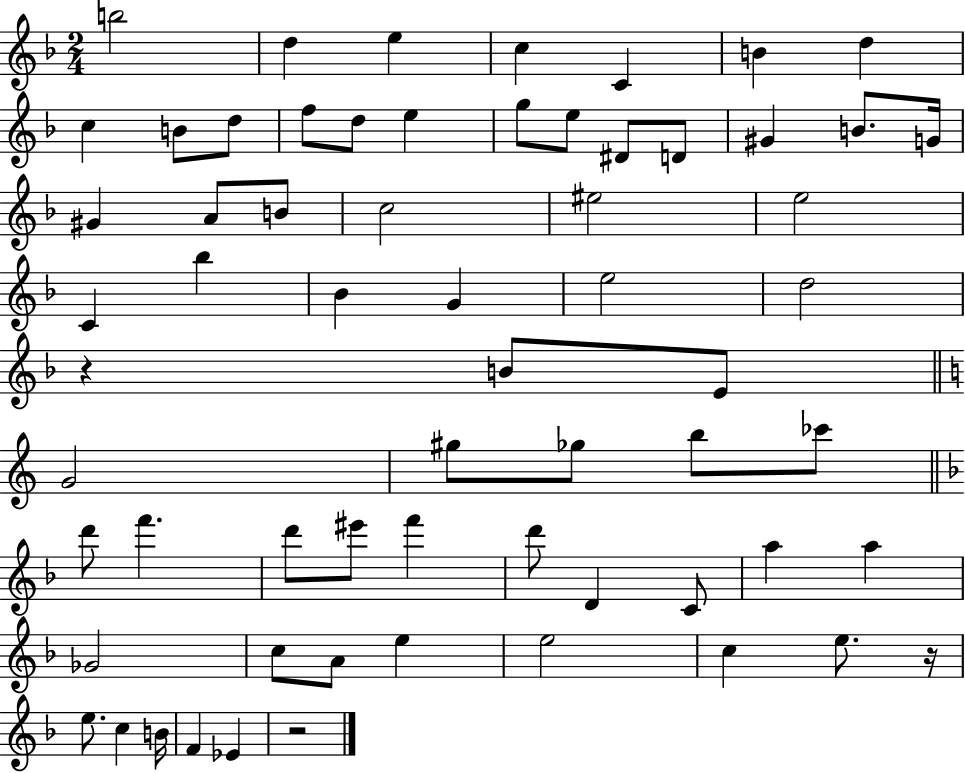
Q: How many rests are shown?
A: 3